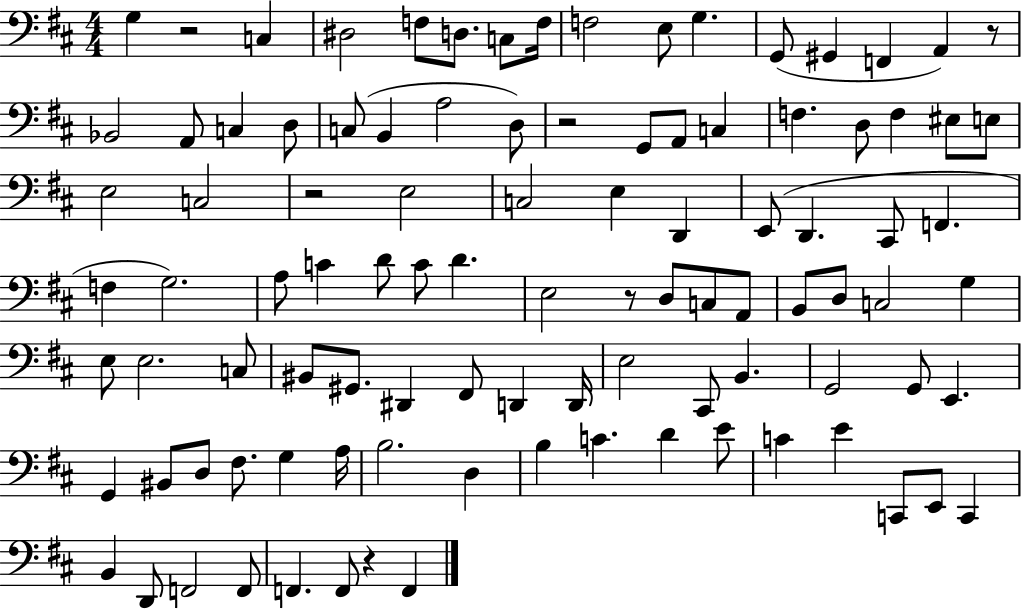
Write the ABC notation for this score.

X:1
T:
M:4/4
L:1/8
K:D clef=bass
G,2 z4 =C,2 | ^D,4 =F, =D,3/2 =C, =F,/2 | =F,4 E, G,3 | (G,, ^G,,2 =F,,2 A,,2) z |
_B,,4 A,, =C,2 D, | (=C, B,,2 A,4 D,) | z4 G,, A,, =C,2 | =F,3 D, =F,2 ^E, =E, |
E,4 =C,4 | z4 E,4 | =C,4 E,2 D,,2 | (E,, D,,3 C,, =F,,3 |
=F,2 G,6) | A, =C2 D =C D3 | E,4 z D, =C, A,, | B,, D, =C,4 G,2 |
E, E,6 =C, | ^B,, ^G,,3/2 ^D,,2 F,, =D,,2 =D,,/2 | E,4 C,, B,,3 | G,,4 G,, E,,3 |
G,,2 ^B,, D, F,3/2 G,2 A,/2 | B,6 D,2 | B,2 =C3 D2 E | =C2 E2 =C,, E,, =C,,2 |
B,,2 D,, =F,,4 =F,, | =F,,3 =F,, z2 =F,,2 |]